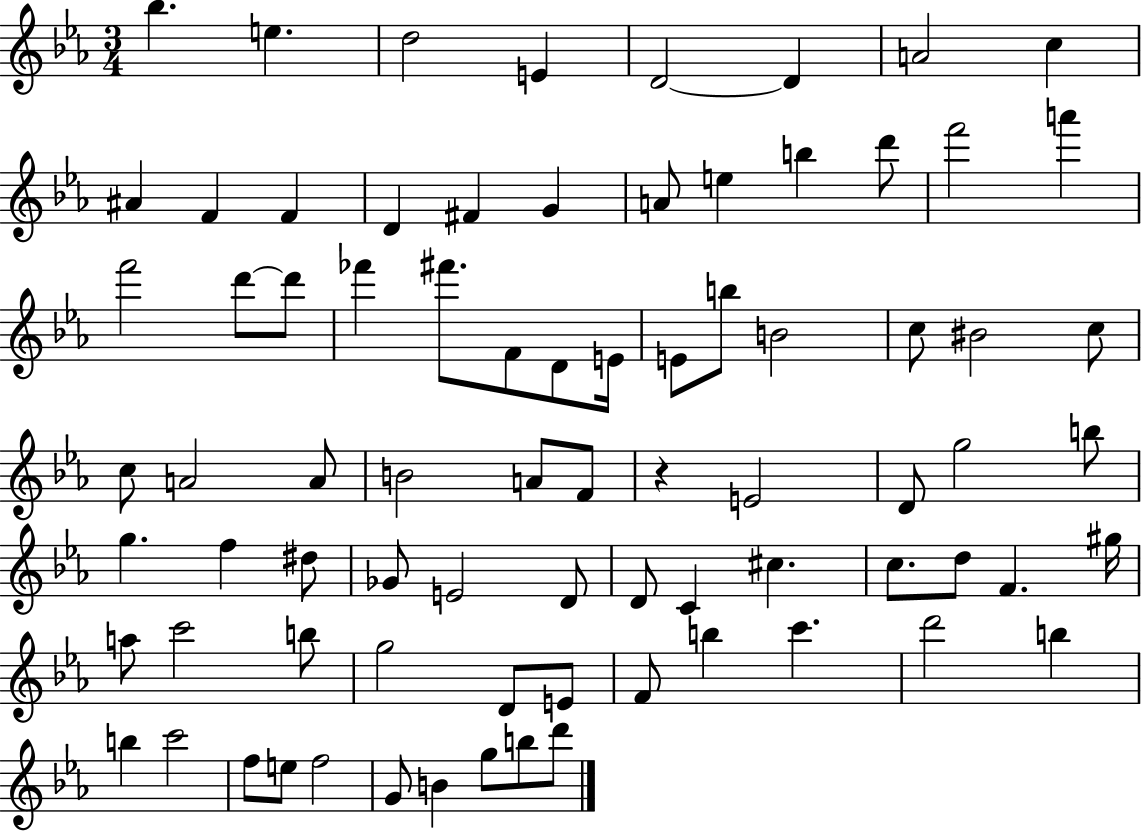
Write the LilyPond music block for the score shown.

{
  \clef treble
  \numericTimeSignature
  \time 3/4
  \key ees \major
  bes''4. e''4. | d''2 e'4 | d'2~ d'4 | a'2 c''4 | \break ais'4 f'4 f'4 | d'4 fis'4 g'4 | a'8 e''4 b''4 d'''8 | f'''2 a'''4 | \break f'''2 d'''8~ d'''8 | fes'''4 fis'''8. f'8 d'8 e'16 | e'8 b''8 b'2 | c''8 bis'2 c''8 | \break c''8 a'2 a'8 | b'2 a'8 f'8 | r4 e'2 | d'8 g''2 b''8 | \break g''4. f''4 dis''8 | ges'8 e'2 d'8 | d'8 c'4 cis''4. | c''8. d''8 f'4. gis''16 | \break a''8 c'''2 b''8 | g''2 d'8 e'8 | f'8 b''4 c'''4. | d'''2 b''4 | \break b''4 c'''2 | f''8 e''8 f''2 | g'8 b'4 g''8 b''8 d'''8 | \bar "|."
}